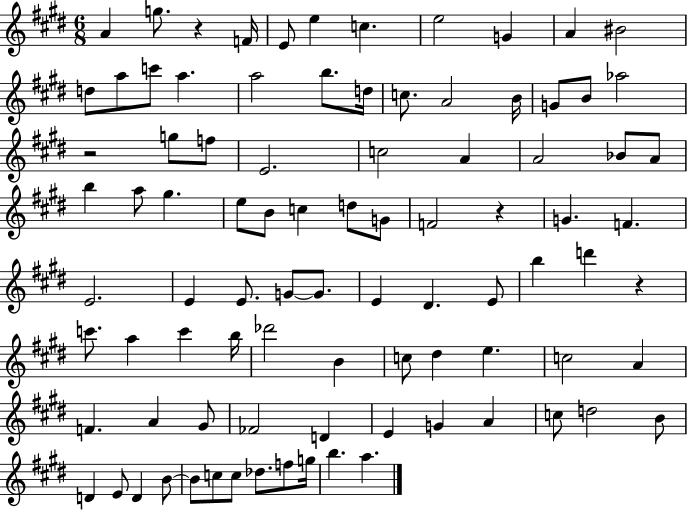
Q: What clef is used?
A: treble